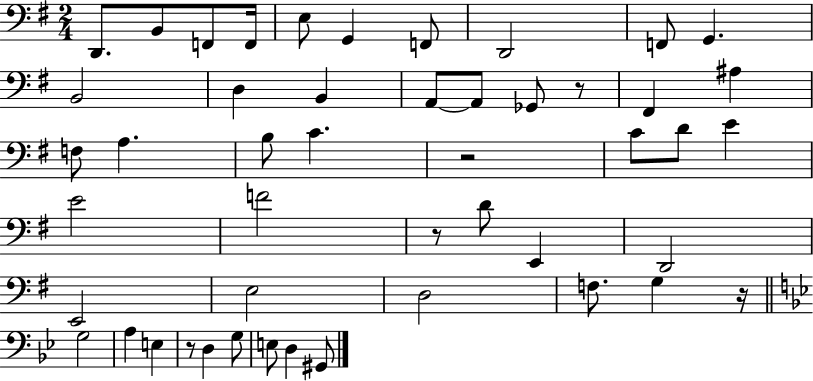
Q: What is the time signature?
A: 2/4